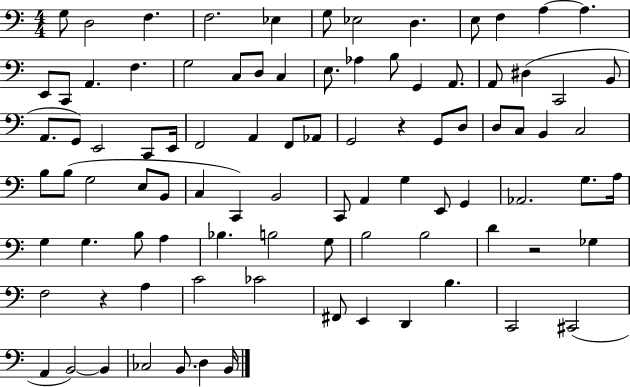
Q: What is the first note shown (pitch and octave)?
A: G3